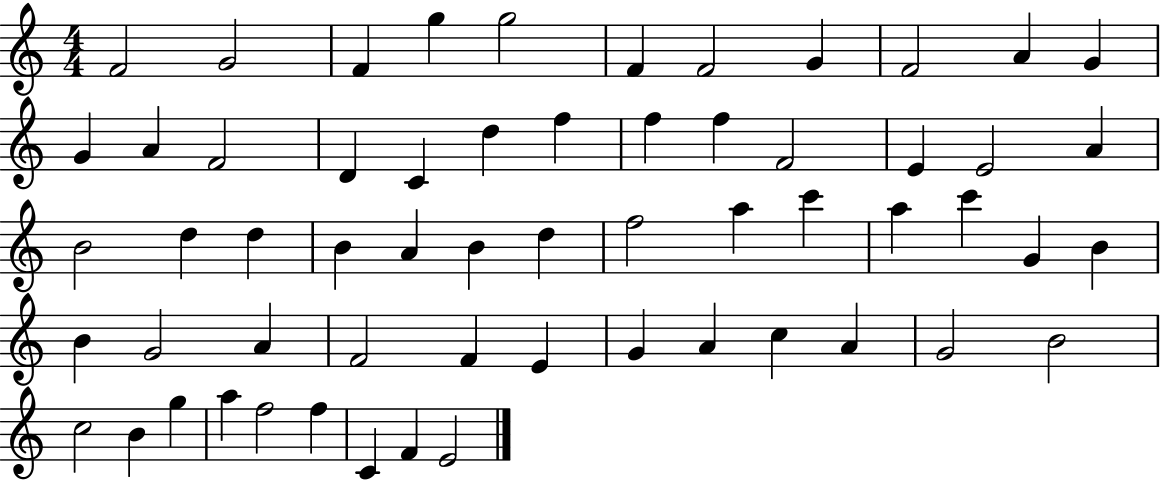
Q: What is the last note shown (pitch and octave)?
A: E4